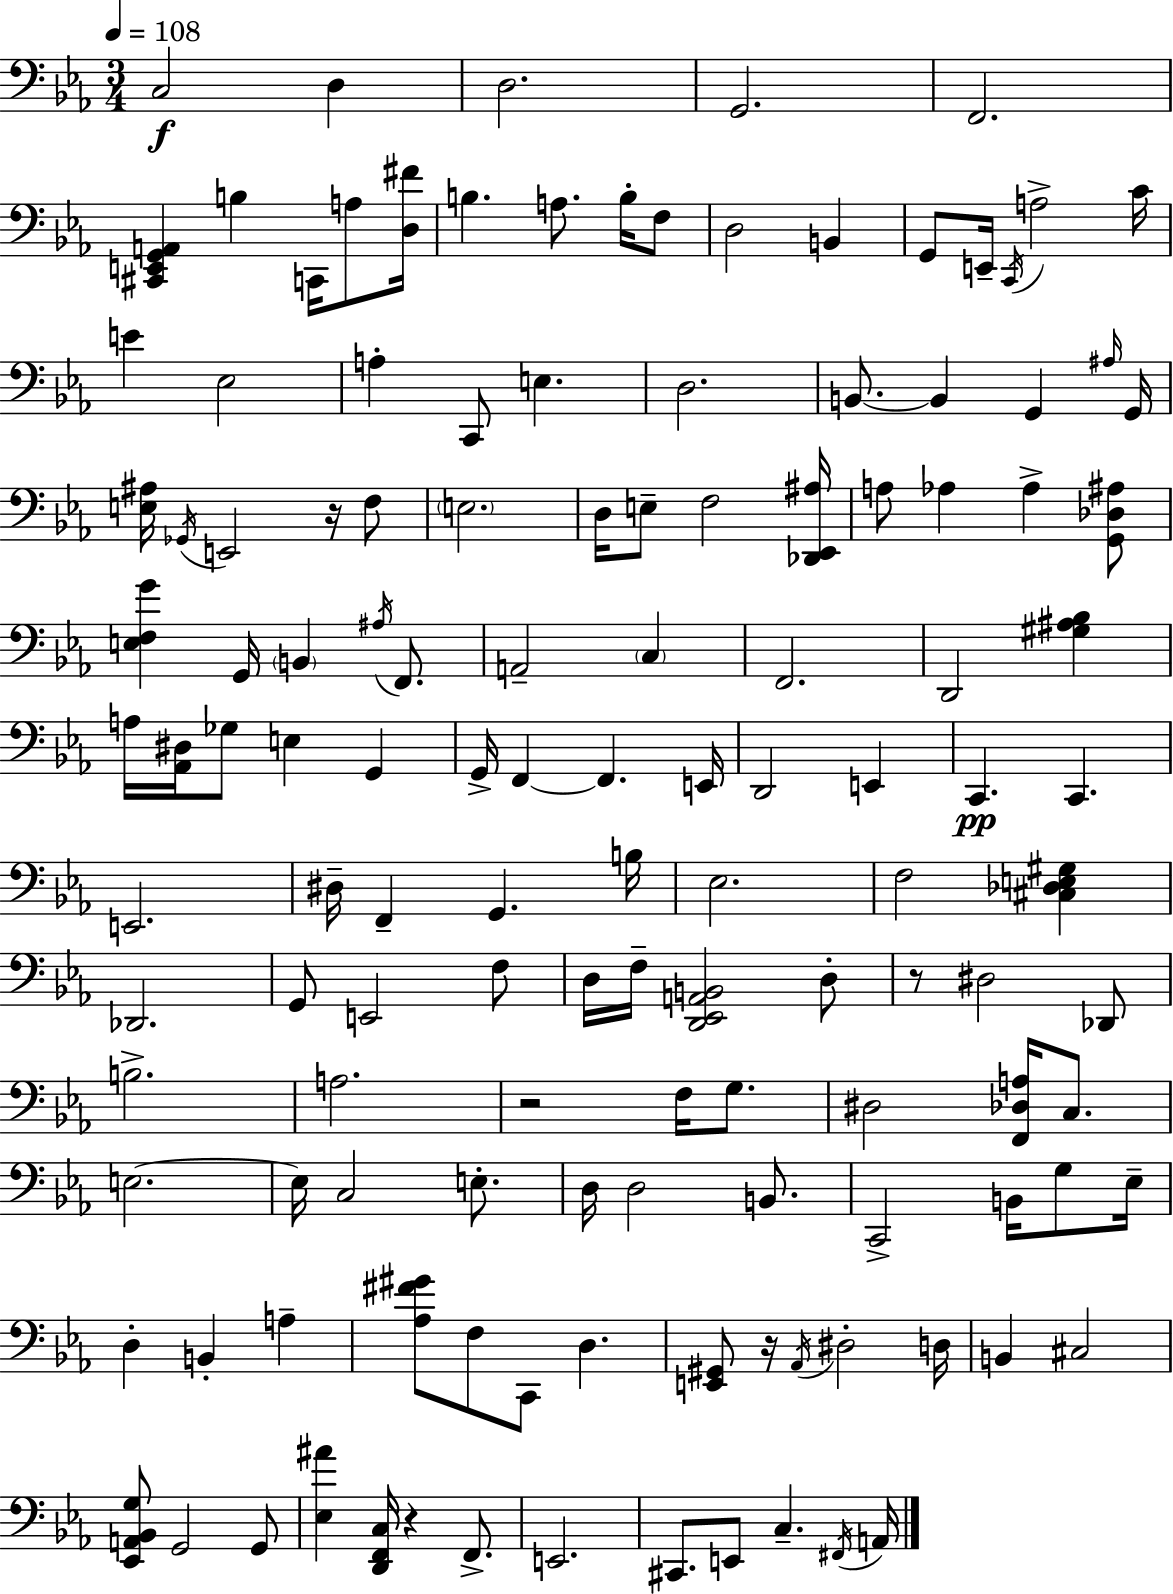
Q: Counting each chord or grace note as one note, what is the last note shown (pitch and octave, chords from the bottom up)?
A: A2